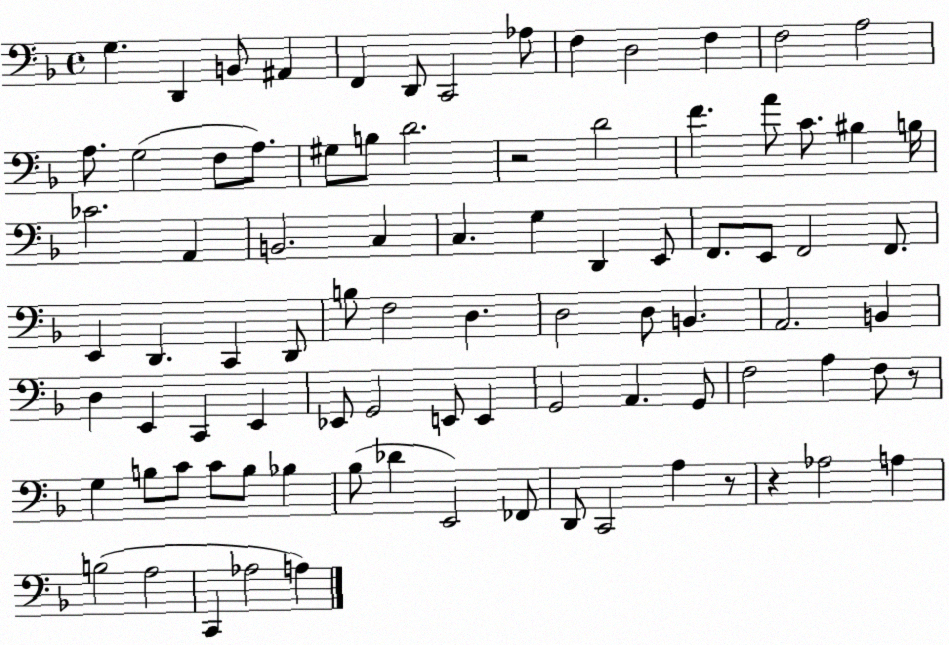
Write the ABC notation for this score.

X:1
T:
M:C
L:1/8
K:F clef=bass
G,3 D,,2 =B,, ^A,,2 | F,,2 D,, C,,4 _A, | F,2 D,4 F,2 | F,4 A,4 |
A,3/2 (G,4 F, A,3/2) | ^G, =B, D6 | z4 D4 | F3 A C3/2 ^B,2 =B,/2 |
_C6 A,,2 | =B,,6 C,2 | C,3 G,2 D,,2 E,, | F,,3/2 E,, F,,4 F,,3/2 |
E,,2 D,,3 C,,2 D,, | =B, F,4 D,3 | D,4 D, =B,,3 | A,,6 =B,,2 |
D,2 E,,2 C,,2 E,,2 | _E,, G,,4 =E,, =E,,2 | G,,4 A,,3 G,, | F,4 A,2 F, z |
G,2 =B, C C =B, _B,2 | (B, _D2 E,,4) _F,, | D,, C,,4 A,2 z | z2 _A,4 =A,2 |
(=B,4 A,4 | C,,2 _A,4 =A,2) |]